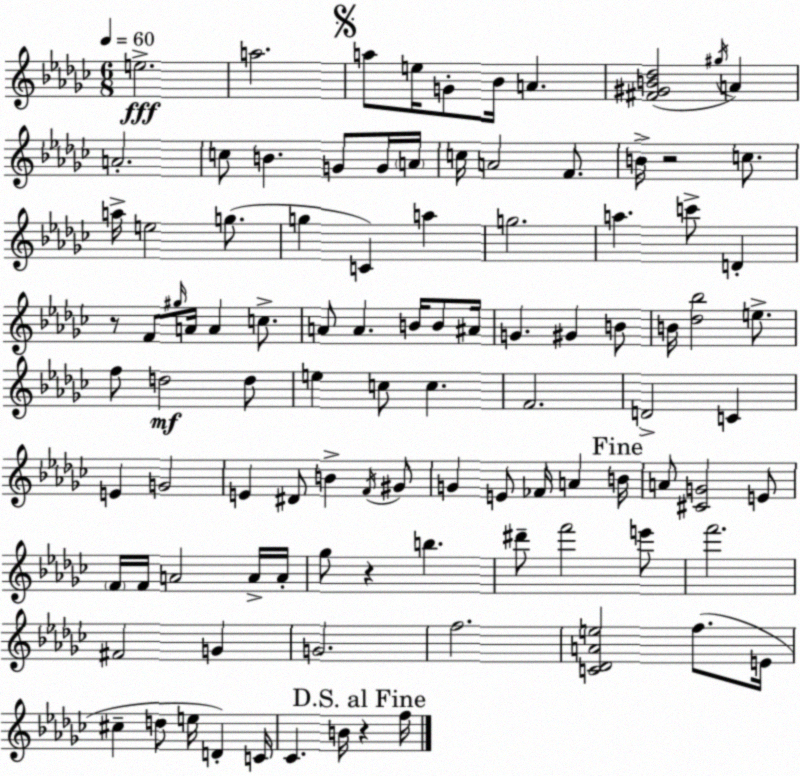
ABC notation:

X:1
T:
M:6/8
L:1/8
Q:1/4=60
K:Ebm
!fff!!accent!=e6 | =a6 !segno!| =a =e/2 .=G B/2 =A3 | ([^F^G=Bd]4 {/^g/2} =A2) |
.=A6 | =c =B3 =G =G/2 =A/2 | =c/2 =A4 F3/2 | !accent!=B/2 z4 =c3/2 |
!accent!=a/2 =e4 (=g3/2 | =g2 =C2) =a2 | =g6 | =a3 !accent!=c' .=D2 |
z F {^g/2} =A/2 =A2 !accent!=c3/2 | =A =A3 =B/2 =B ^A/2 | =G3 ^G2 =B | =B/2 [d_b]4 !accent!=e3/2 |
f !mf!=d4 =d | =e2 =c =c3 | F6 | !accent!=D4 =C2 |
=E2 =G4 | =E2 ^D !accent!=B2 {/F/2} ^G | =G2 =E _F/2 =A2 =B/2 "^Fine"| =A [^C=G]4 =E |
F/2 F/2 =A4 !accent!=A/2 .=A/2 | g z2 =b3 | !tenuto!^d' f'4 =e' | f'6 |
^F4 =G2 | =G6 | f6 | [=CD=A=e]4 (f3/2 =E/2 |
!tenuto!^c2 =d =e/2 .=D2) =C/2 | C3 =B/2 z2 f/2 "^D.S. al Fine"|]